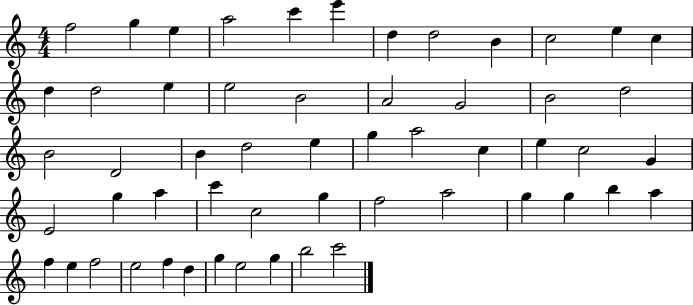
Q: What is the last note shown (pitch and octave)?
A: C6